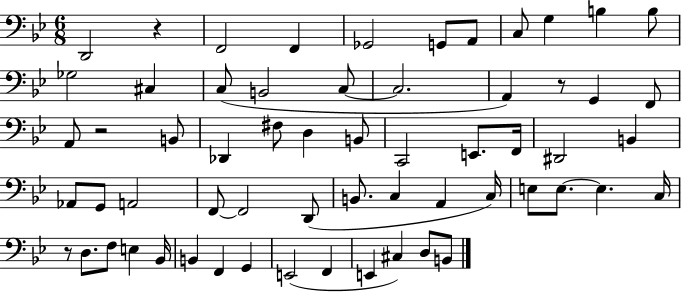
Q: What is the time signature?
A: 6/8